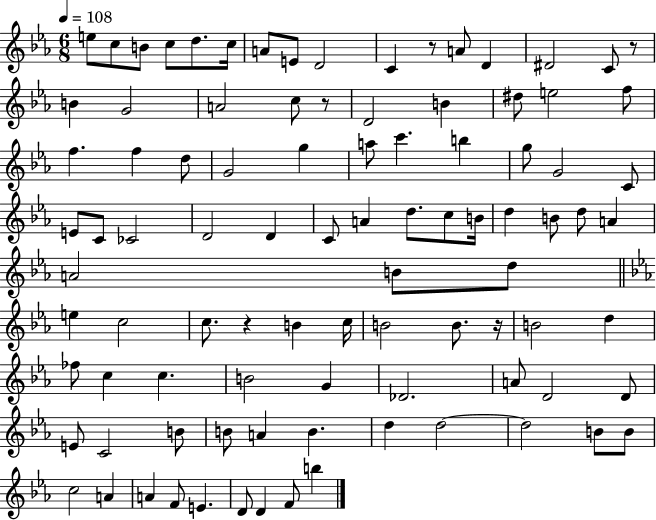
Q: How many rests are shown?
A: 5